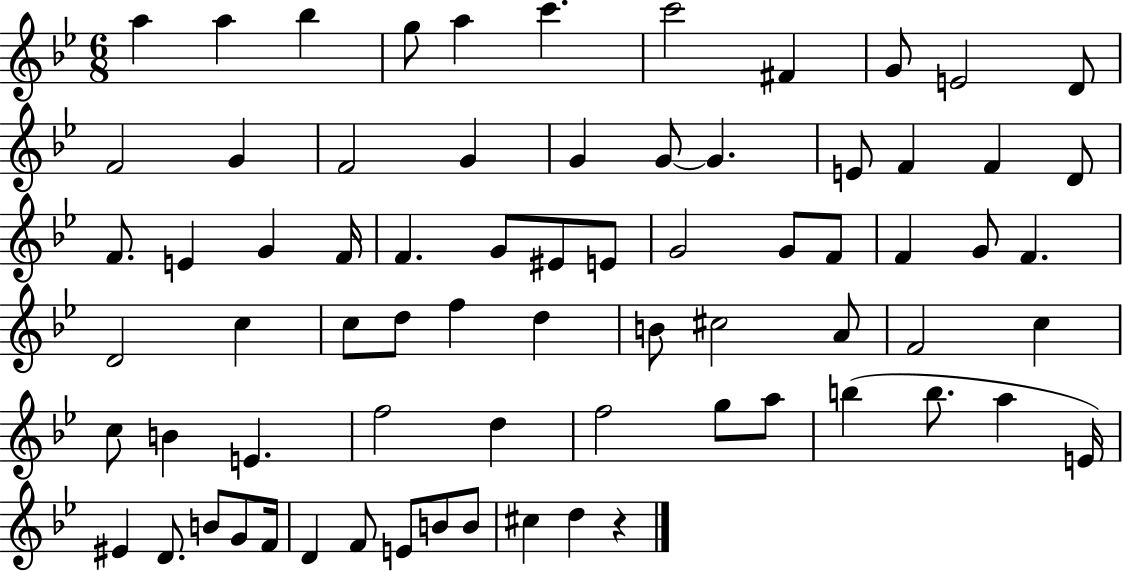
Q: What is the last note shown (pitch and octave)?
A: D5